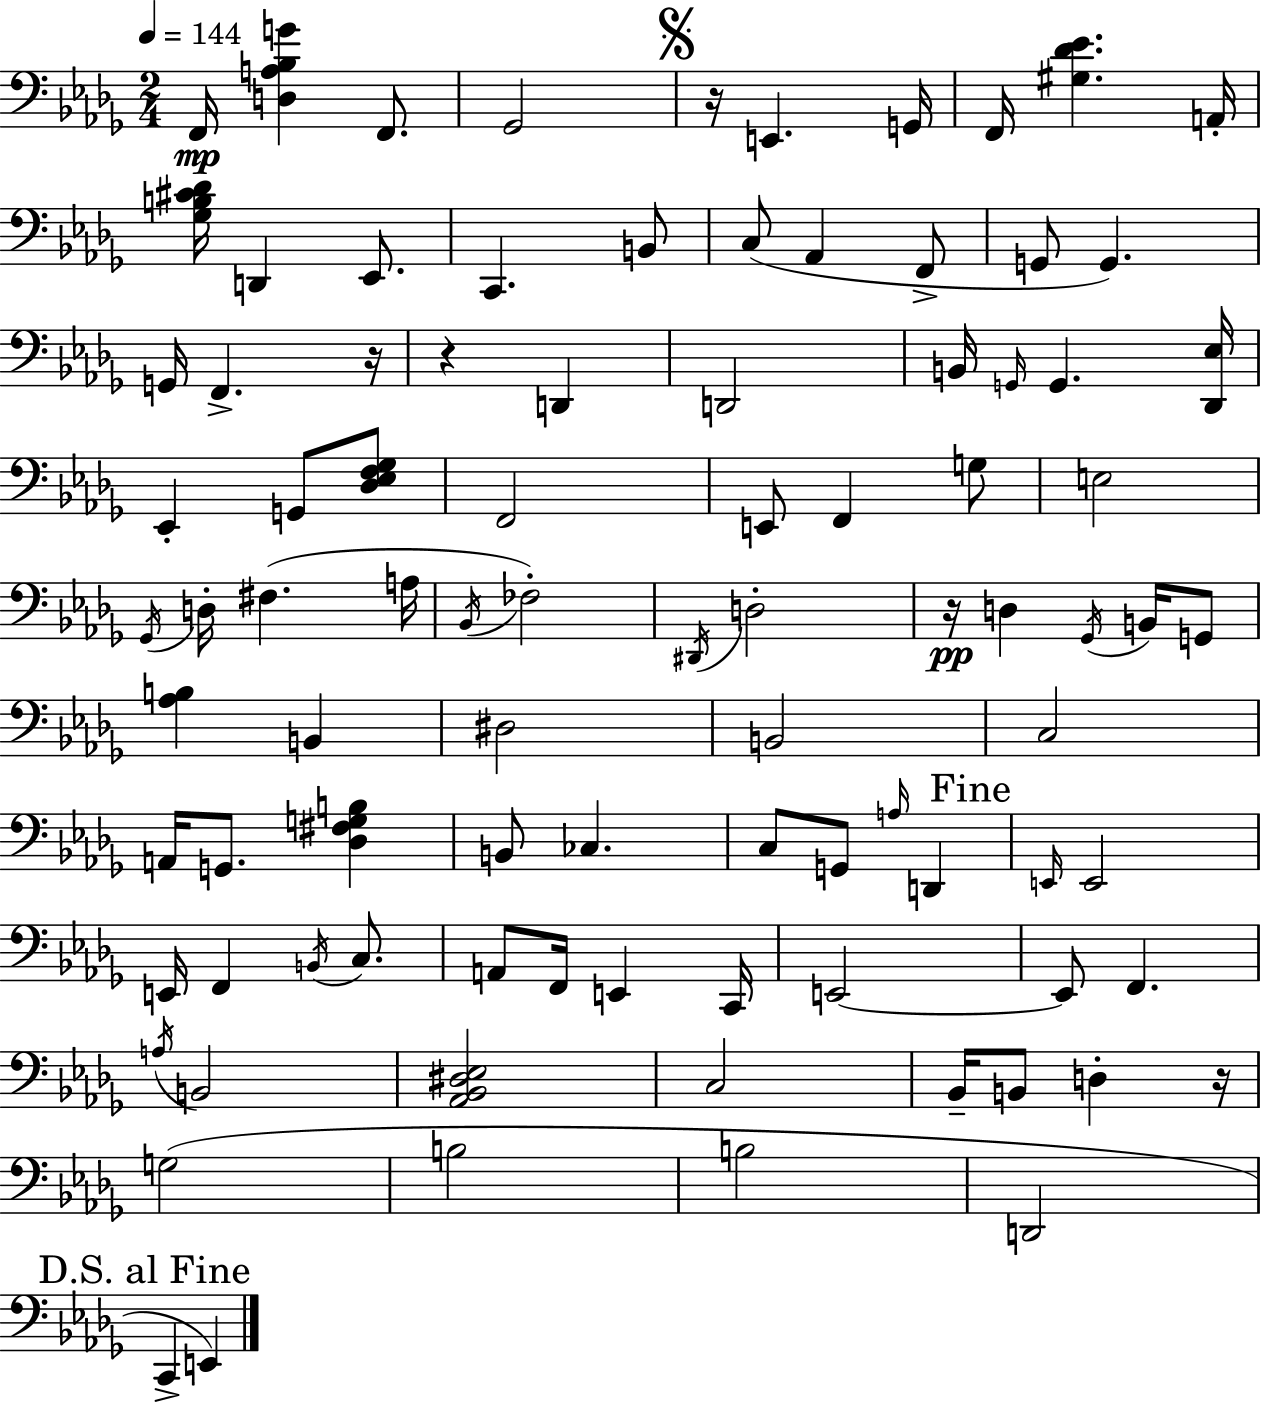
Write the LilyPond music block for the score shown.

{
  \clef bass
  \numericTimeSignature
  \time 2/4
  \key bes \minor
  \tempo 4 = 144
  f,16\mp <d a bes g'>4 f,8. | ges,2 | \mark \markup { \musicglyph "scripts.segno" } r16 e,4. g,16 | f,16 <gis des' ees'>4. a,16-. | \break <ges b cis' des'>16 d,4 ees,8. | c,4. b,8 | c8( aes,4 f,8-> | g,8 g,4.) | \break g,16 f,4.-> r16 | r4 d,4 | d,2 | b,16 \grace { g,16 } g,4. <des, ees>16 | \break ees,4-. g,8 <des ees f ges>8 | f,2 | e,8 f,4 g8 | e2 | \break \acciaccatura { ges,16 } d16-. fis4.( a16 | \acciaccatura { bes,16 } fes2-.) | \acciaccatura { dis,16 } d2-. | r16\pp d4 \acciaccatura { ges,16 } b,16 g,8 | \break <aes b>4 b,4 | dis2 | b,2 | c2 | \break a,16 g,8. <des fis g b>4 | b,8 ces4. | c8 g,8 \grace { a16 } d,4 | \once \override Score.RehearsalMark.break-visibility = #begin-of-line-invisible \once \override Score.RehearsalMark.self-alignment-X = #RIGHT \mark "Fine" \grace { e,16 } e,2 | \break e,16 f,4 \acciaccatura { b,16 } c8. | a,8 f,16 e,4 c,16 | e,2~ | e,8 f,4. | \break \acciaccatura { a16 } b,2 | <aes, bes, dis ees>2 | c2 | bes,16-- b,8 d4-. r16 | \break g2( | b2 | b2 | d,2 | \break c,4-> e,4) | \once \override Score.RehearsalMark.break-visibility = #begin-of-line-invisible \once \override Score.RehearsalMark.self-alignment-X = #RIGHT \mark "D.S. al Fine" \bar "|."
}